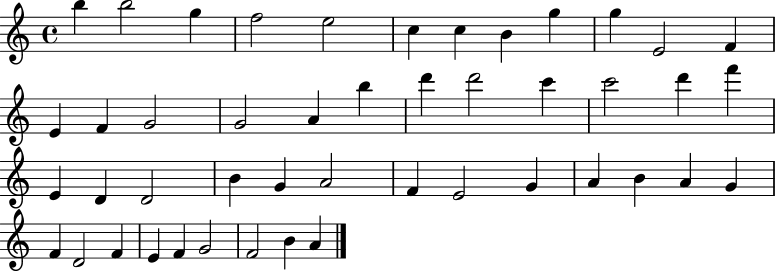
{
  \clef treble
  \time 4/4
  \defaultTimeSignature
  \key c \major
  b''4 b''2 g''4 | f''2 e''2 | c''4 c''4 b'4 g''4 | g''4 e'2 f'4 | \break e'4 f'4 g'2 | g'2 a'4 b''4 | d'''4 d'''2 c'''4 | c'''2 d'''4 f'''4 | \break e'4 d'4 d'2 | b'4 g'4 a'2 | f'4 e'2 g'4 | a'4 b'4 a'4 g'4 | \break f'4 d'2 f'4 | e'4 f'4 g'2 | f'2 b'4 a'4 | \bar "|."
}